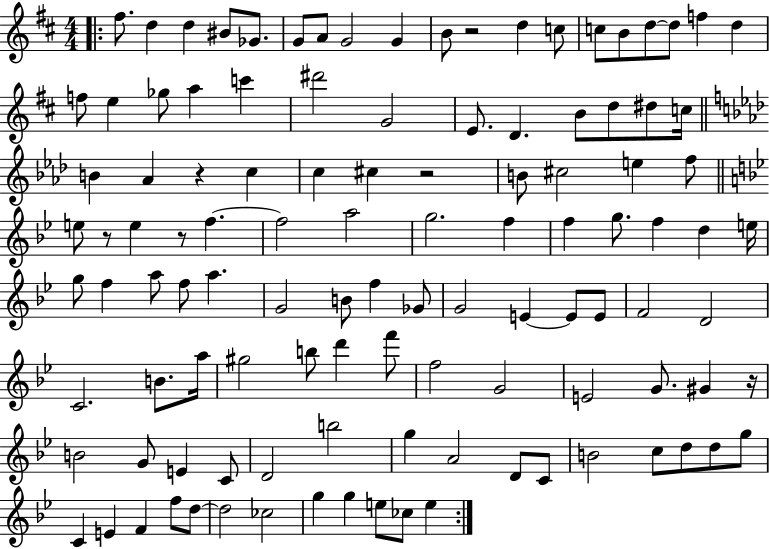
{
  \clef treble
  \numericTimeSignature
  \time 4/4
  \key d \major
  \repeat volta 2 { \bar ".|:" fis''8. d''4 d''4 bis'8 ges'8. | g'8 a'8 g'2 g'4 | b'8 r2 d''4 c''8 | c''8 b'8 d''8~ d''8 f''4 d''4 | \break f''8 e''4 ges''8 a''4 c'''4 | dis'''2 g'2 | e'8. d'4. b'8 d''8 dis''8 c''16 | \bar "||" \break \key aes \major b'4 aes'4 r4 c''4 | c''4 cis''4 r2 | b'8 cis''2 e''4 f''8 | \bar "||" \break \key g \minor e''8 r8 e''4 r8 f''4.~ | f''2 a''2 | g''2. f''4 | f''4 g''8. f''4 d''4 e''16 | \break g''8 f''4 a''8 f''8 a''4. | g'2 b'8 f''4 ges'8 | g'2 e'4~ e'8 e'8 | f'2 d'2 | \break c'2. b'8. a''16 | gis''2 b''8 d'''4 f'''8 | f''2 g'2 | e'2 g'8. gis'4 r16 | \break b'2 g'8 e'4 c'8 | d'2 b''2 | g''4 a'2 d'8 c'8 | b'2 c''8 d''8 d''8 g''8 | \break c'4 e'4 f'4 f''8 d''8~ | d''2 ces''2 | g''4 g''4 e''8 ces''8 e''4 | }
}